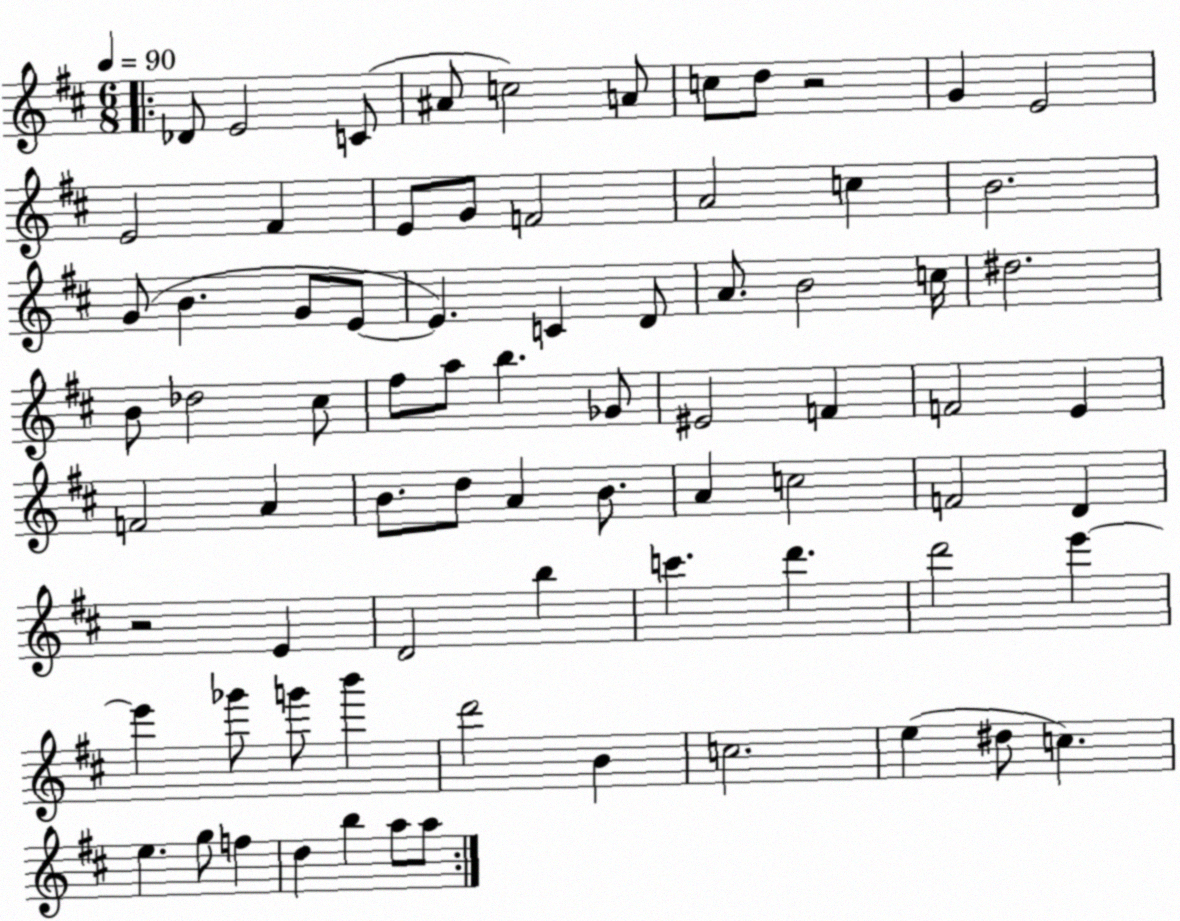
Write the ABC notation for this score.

X:1
T:
M:6/8
L:1/8
Q:1/4=90
K:D
|: _D E4 (=C | ^A =c4) =A | =c d z4 | G2 E4 |
E4 F2 | E G =F4 | A4 =c2 | B6 |
(G B3 G E- | E3) =C2 D | A3/2 B4 =c/2 | ^d6 |
B _d4 c | f a b3 _G | ^E4 =F2 | =F4 E2 |
=F4 A2 | B3/2 d A2 B3/2 | A2 =c4 | =F4 D2 |
z4 E2 | D4 b2 | =c'3 d'3 | d'4 e'2- |
e'2 _g' =g' b'2 | d'4 B2 | =c6 | (e2 ^d =c3) |
e3 g =f2 | d2 b2 a a :|